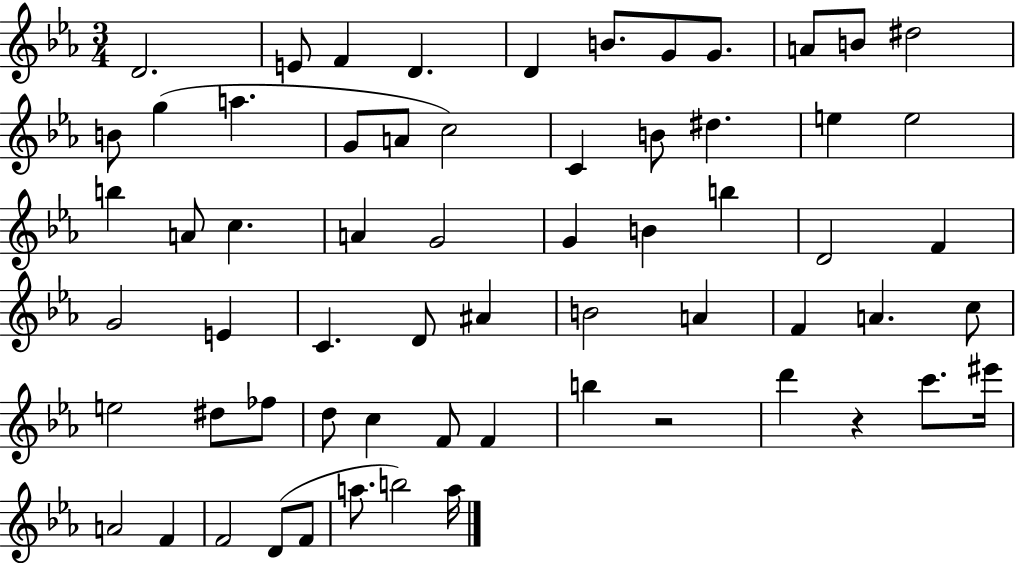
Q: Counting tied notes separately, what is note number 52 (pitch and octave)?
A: C6